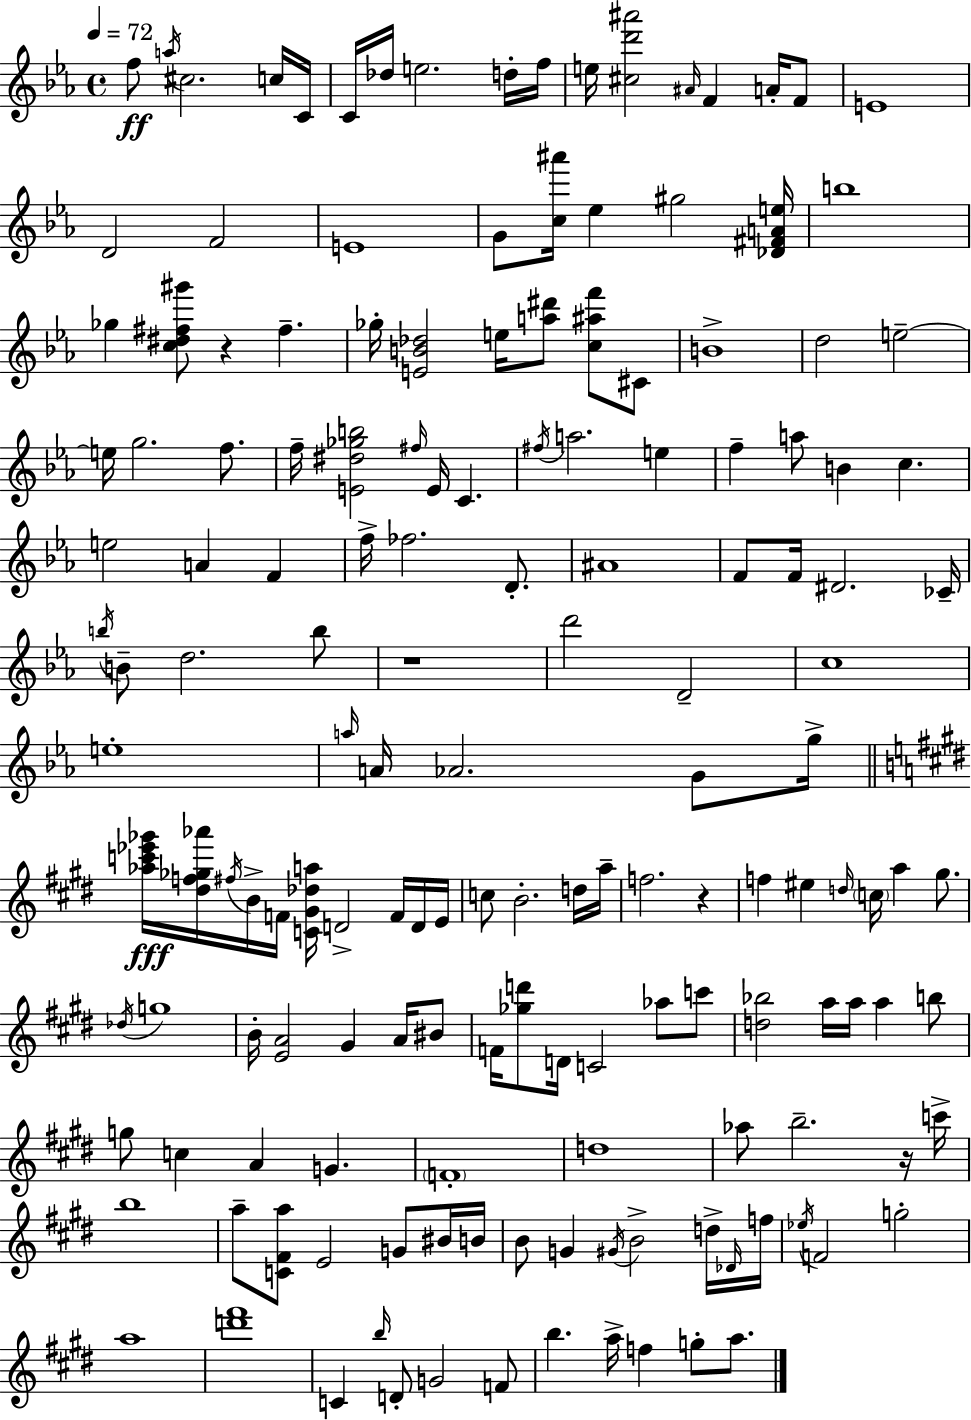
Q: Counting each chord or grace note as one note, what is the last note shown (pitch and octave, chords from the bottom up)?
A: A5